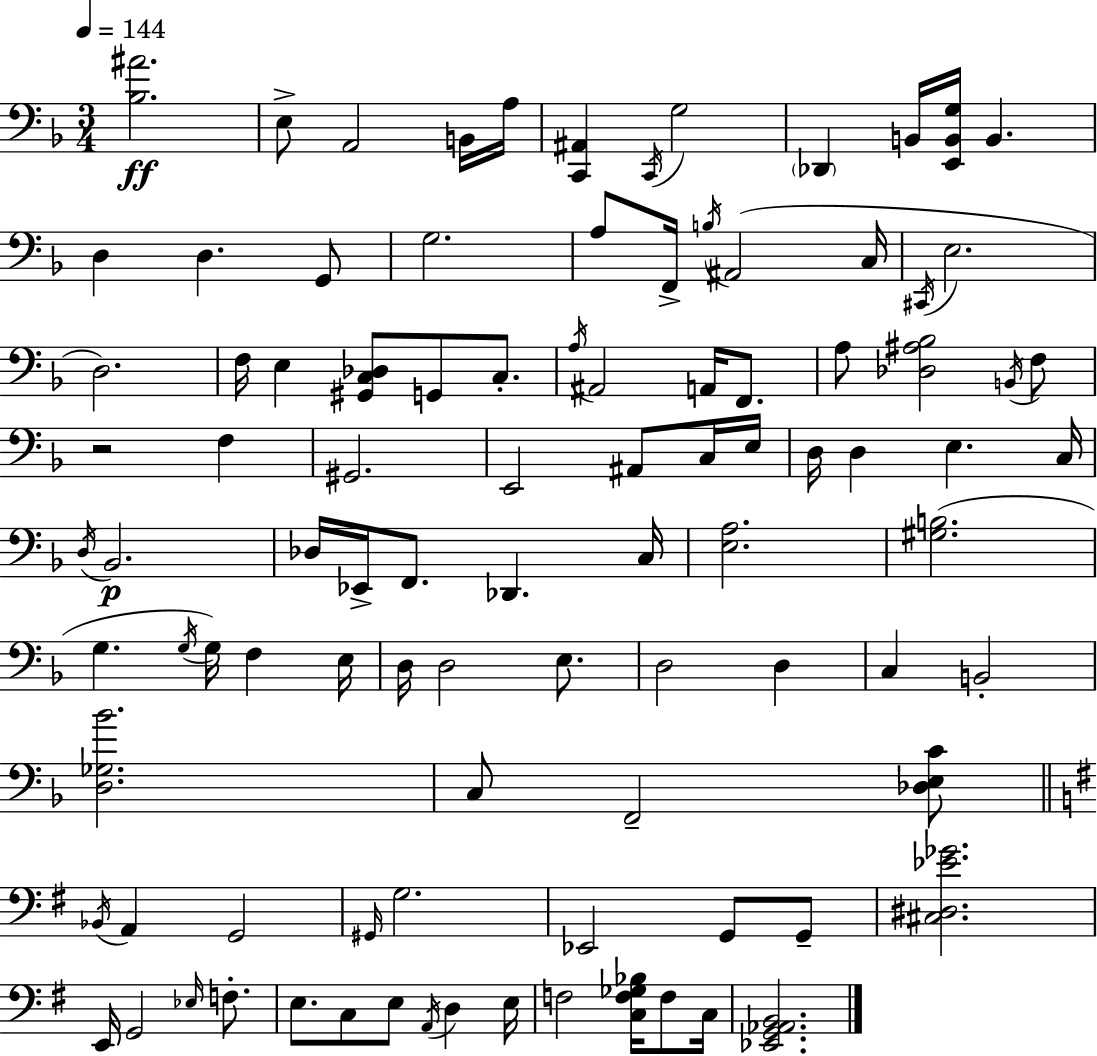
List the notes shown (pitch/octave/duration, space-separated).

[Bb3,A#4]/h. E3/e A2/h B2/s A3/s [C2,A#2]/q {C2/s} G3/h Db2/q B2/s [E2,B2,G3]/s B2/q. D3/q D3/q. G2/e G3/h. A3/e F2/s {B3/s} A#2/h C3/s {C#2/s} E3/h. D3/h. F3/s E3/q [G#2,C3,Db3]/e G2/e C3/e. {A3/s} A#2/h A2/s F2/e. A3/e [Db3,A#3,Bb3]/h {B2/s} F3/e R/h F3/q G#2/h. E2/h A#2/e C3/s E3/s D3/s D3/q E3/q. C3/s {D3/s} Bb2/h. Db3/s Eb2/s F2/e. Db2/q. C3/s [E3,A3]/h. [G#3,B3]/h. G3/q. {G3/s} G3/s F3/q E3/s D3/s D3/h E3/e. D3/h D3/q C3/q B2/h [D3,Gb3,Bb4]/h. C3/e F2/h [Db3,E3,C4]/e {Bb2/s} A2/q G2/h {G#2/s} G3/h. Eb2/h G2/e G2/e [C#3,D#3,Eb4,Gb4]/h. E2/s G2/h {Eb3/s} F3/e. E3/e. C3/e E3/e {A2/s} D3/q E3/s F3/h [C3,F3,Gb3,Bb3]/s F3/e C3/s [Eb2,G2,Ab2,B2]/h.